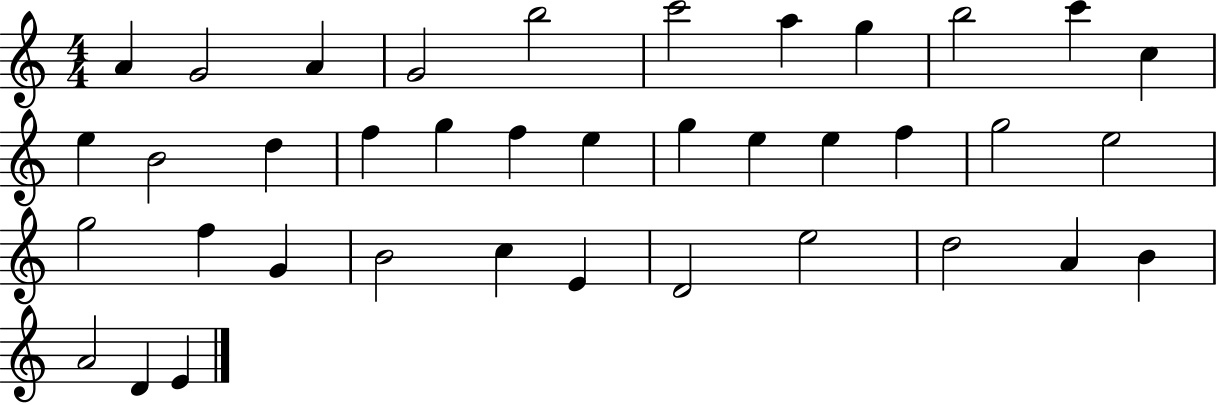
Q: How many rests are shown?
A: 0